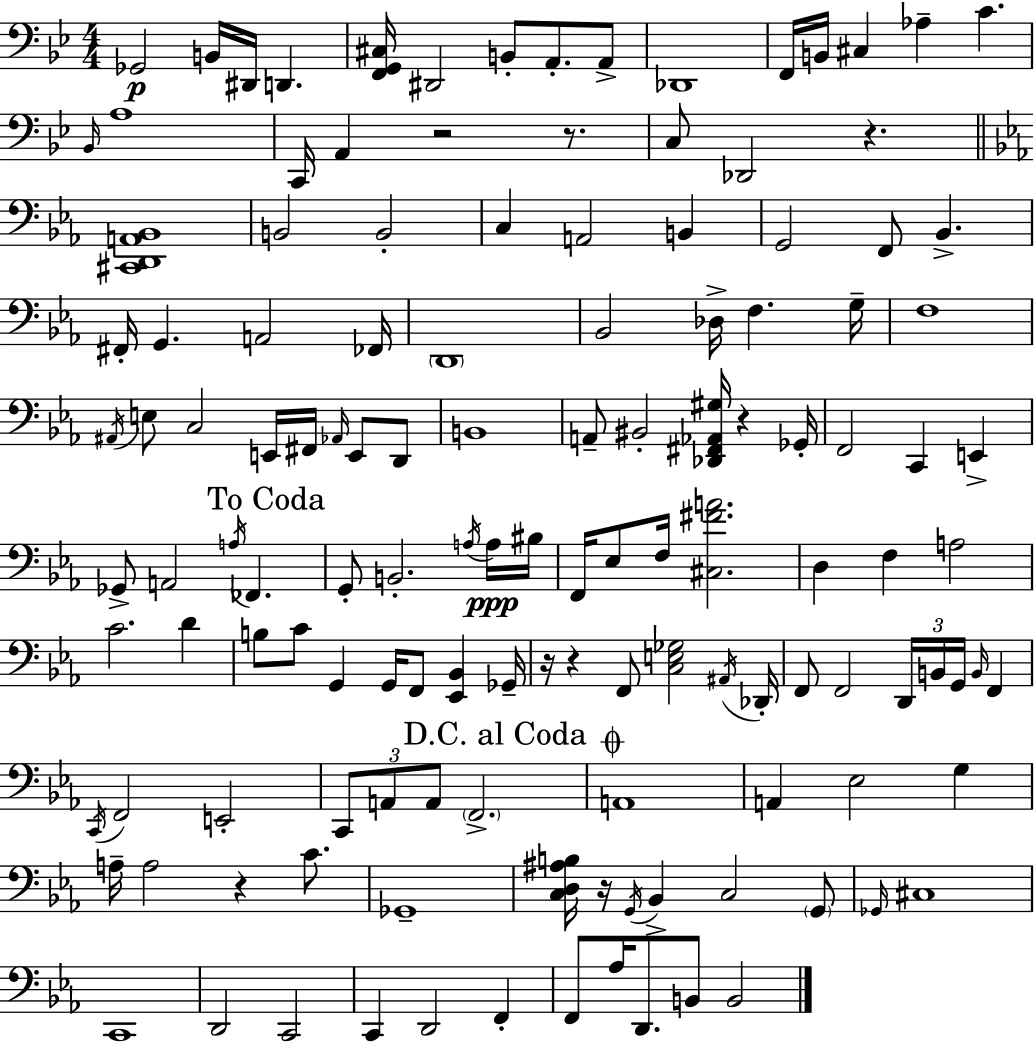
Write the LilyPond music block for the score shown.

{
  \clef bass
  \numericTimeSignature
  \time 4/4
  \key bes \major
  ges,2\p b,16 dis,16 d,4. | <f, g, cis>16 dis,2 b,8-. a,8.-. a,8-> | des,1 | f,16 b,16 cis4 aes4-- c'4. | \break \grace { bes,16 } a1 | c,16 a,4 r2 r8. | c8 des,2 r4. | \bar "||" \break \key ees \major <cis, d, a, bes,>1 | b,2 b,2-. | c4 a,2 b,4 | g,2 f,8 bes,4.-> | \break fis,16-. g,4. a,2 fes,16 | \parenthesize d,1 | bes,2 des16-> f4. g16-- | f1 | \break \acciaccatura { ais,16 } e8 c2 e,16 fis,16 \grace { aes,16 } e,8 d,8 | b,1 | a,8-- bis,2-. <des, fis, aes, gis>16 r4 ges,16-. | f,2 c,4 e,4-> | \break ges,8-> a,2 \acciaccatura { a16 } fes,4. | \once \override Score.RehearsalMark.break-visibility = #begin-of-line-invisible \once \override Score.RehearsalMark.self-alignment-X = #RIGHT \mark "To Coda" g,8-. b,2.-. \acciaccatura { a16 }\ppp a16 bis16 | f,16 ees8 f16 <cis fis' a'>2. | d4 f4 a2 | \break c'2. d'4 | b8 c'8 g,4 g,16 f,8 <ees, bes,>4 ges,16-- | r16 r4 f,8 <c e ges>2 \acciaccatura { ais,16 } des,16-. | f,8 f,2 \tuplet 3/2 { d,16 b,16 g,16 } \grace { b,16 } f,4 | \break \acciaccatura { c,16 } f,2 e,2-. | \tuplet 3/2 { c,8 a,8 a,8 } \parenthesize f,2.-> | \once \override Score.RehearsalMark.break-visibility = #begin-of-line-invisible \once \override Score.RehearsalMark.self-alignment-X = #RIGHT \mark "D.C. al Coda" <>^\markup { \musicglyph "scripts.coda" } a,1 | a,4 ees2 g4 | \break a16-- a2 r4 c'8. | ges,1-- | <c d ais b>16 r16 \acciaccatura { g,16 } bes,4-> c2 \parenthesize g,8 | \grace { ges,16 } cis1 | \break c,1 | d,2 c,2 | c,4 d,2 f,4-. | f,8 aes16 d,8. b,8 b,2 | \break \bar "|."
}